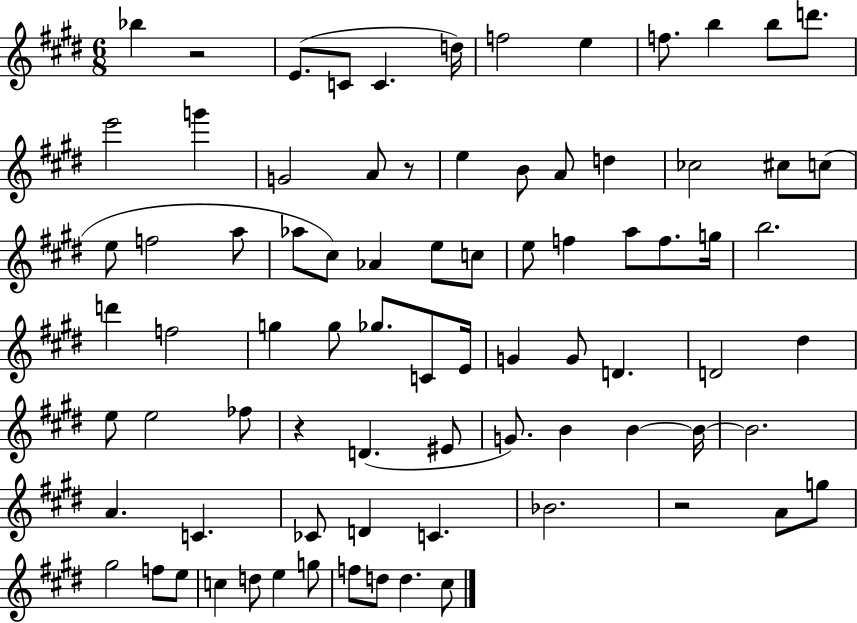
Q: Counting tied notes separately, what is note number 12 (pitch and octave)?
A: E6